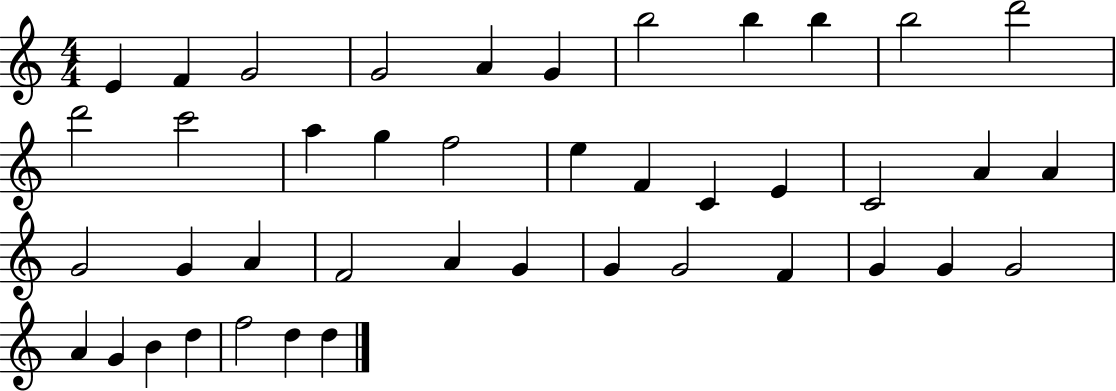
E4/q F4/q G4/h G4/h A4/q G4/q B5/h B5/q B5/q B5/h D6/h D6/h C6/h A5/q G5/q F5/h E5/q F4/q C4/q E4/q C4/h A4/q A4/q G4/h G4/q A4/q F4/h A4/q G4/q G4/q G4/h F4/q G4/q G4/q G4/h A4/q G4/q B4/q D5/q F5/h D5/q D5/q